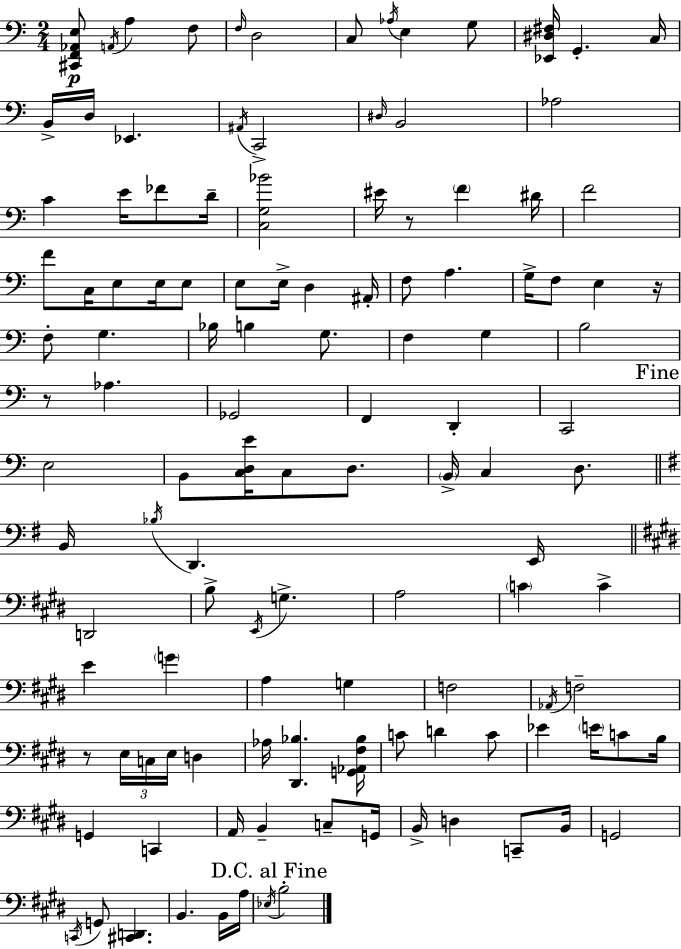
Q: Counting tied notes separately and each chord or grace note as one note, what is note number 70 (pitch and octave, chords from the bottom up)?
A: D2